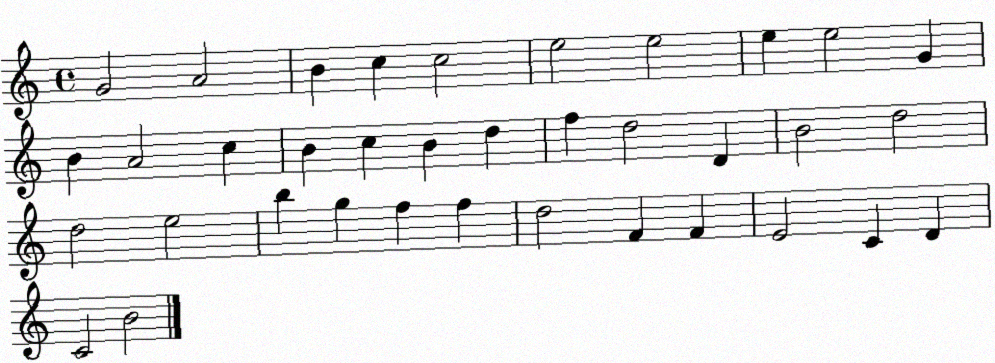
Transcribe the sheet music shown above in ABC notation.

X:1
T:
M:C
L:1/8
K:C
G4 A4 | B2 c2 c4 | e4 e4 | e2 e4 G2 |
B2 A4 c2 | B2 c2 B2 d2 | f2 d4 D2 | B4 d4 |
d4 e4 | b2 g2 f2 f2 | d4 F2 F2 | E4 C2 D2 |
C4 B4 |]